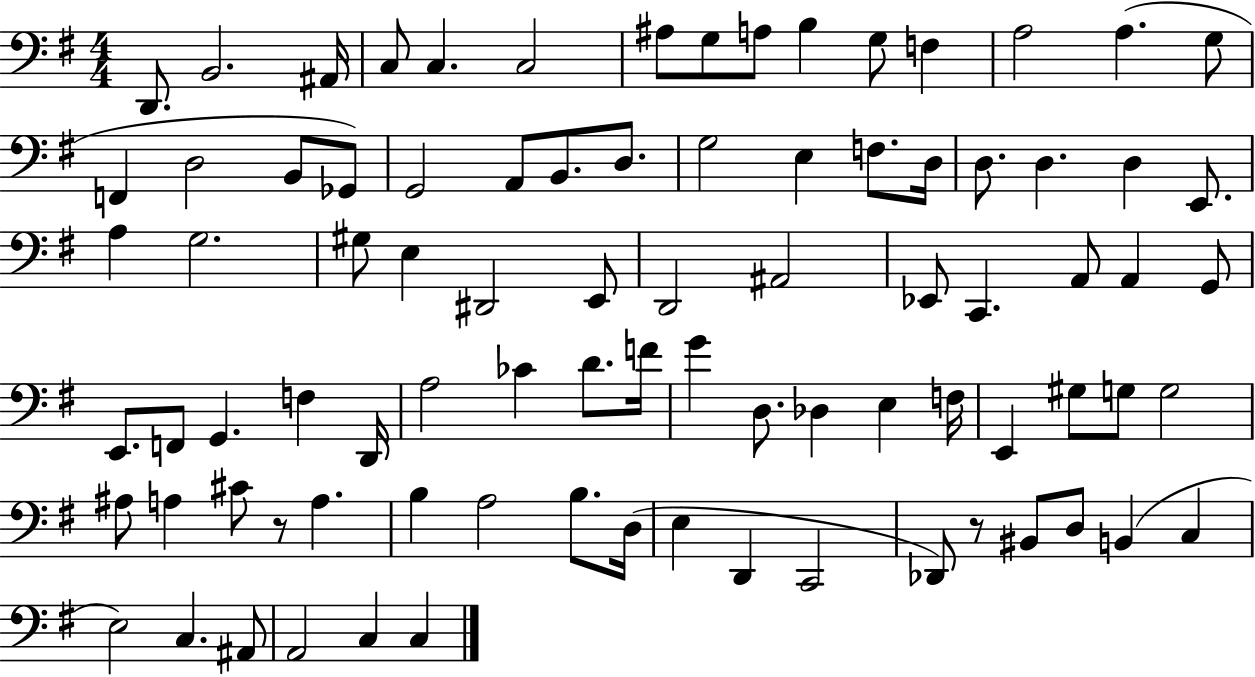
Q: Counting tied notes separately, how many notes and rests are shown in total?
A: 86